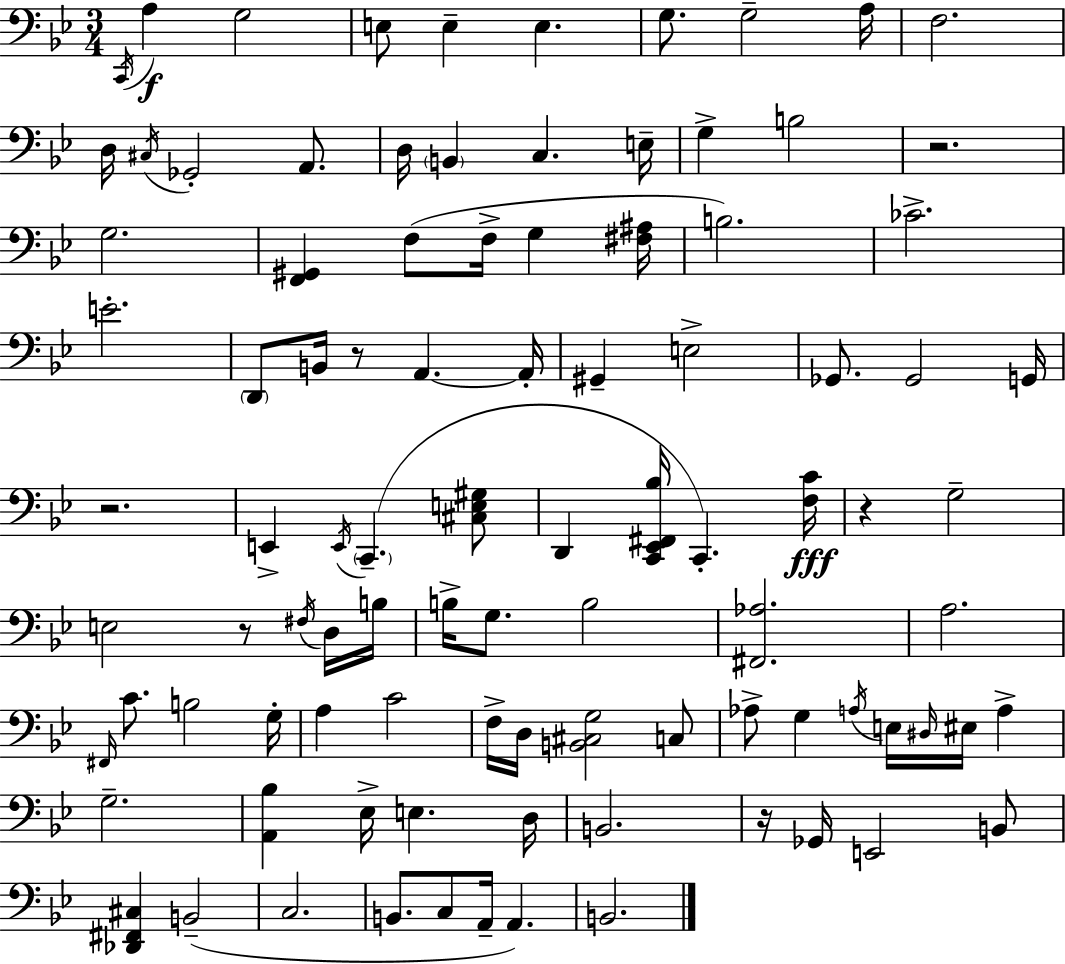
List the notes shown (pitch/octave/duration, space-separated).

{C2/s} A3/q G3/h E3/e E3/q E3/q. G3/e. G3/h A3/s F3/h. D3/s {C#3/s} Gb2/h A2/e. D3/s B2/q C3/q. E3/s G3/q B3/h R/h. G3/h. [F2,G#2]/q F3/e F3/s G3/q [F#3,A#3]/s B3/h. Cb4/h. E4/h. D2/e B2/s R/e A2/q. A2/s G#2/q E3/h Gb2/e. Gb2/h G2/s R/h. E2/q {E2/s} C2/q. [C#3,E3,G#3]/e D2/q [C2,Eb2,F#2,Bb3]/s C2/q. [F3,C4]/s R/q G3/h E3/h R/e {F#3/s} D3/s B3/s B3/s G3/e. B3/h [F#2,Ab3]/h. A3/h. {F#2/s} C4/e. B3/h G3/s A3/q C4/h F3/s D3/s [B2,C#3,G3]/h C3/e Ab3/e G3/q {A3/s} E3/s {D#3/s} E#3/s A3/q G3/h. [A2,Bb3]/q Eb3/s E3/q. D3/s B2/h. R/s Gb2/s E2/h B2/e [Db2,F#2,C#3]/q B2/h C3/h. B2/e. C3/e A2/s A2/q. B2/h.